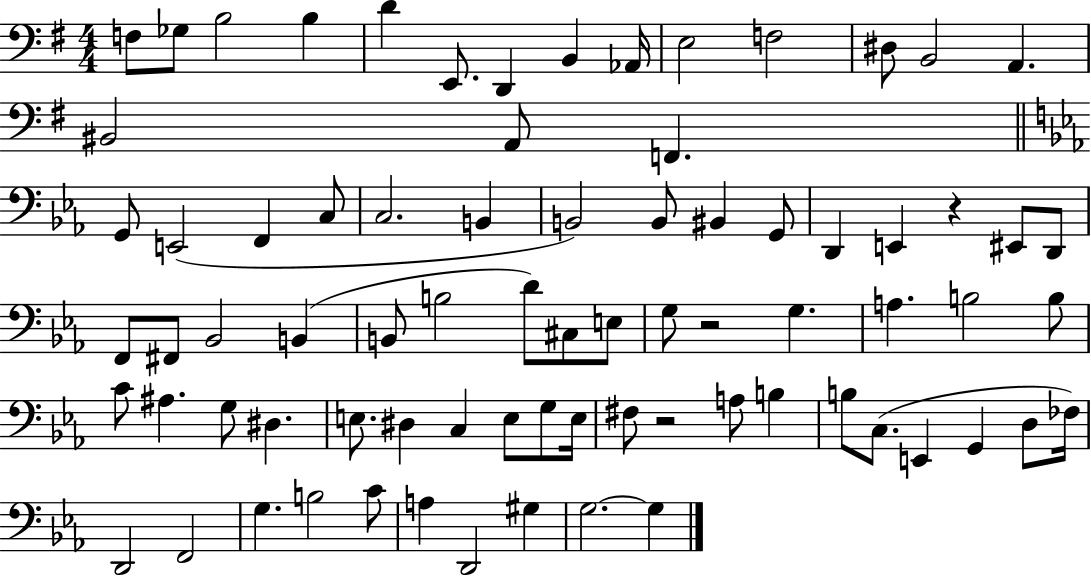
F3/e Gb3/e B3/h B3/q D4/q E2/e. D2/q B2/q Ab2/s E3/h F3/h D#3/e B2/h A2/q. B#2/h A2/e F2/q. G2/e E2/h F2/q C3/e C3/h. B2/q B2/h B2/e B#2/q G2/e D2/q E2/q R/q E#2/e D2/e F2/e F#2/e Bb2/h B2/q B2/e B3/h D4/e C#3/e E3/e G3/e R/h G3/q. A3/q. B3/h B3/e C4/e A#3/q. G3/e D#3/q. E3/e. D#3/q C3/q E3/e G3/e E3/s F#3/e R/h A3/e B3/q B3/e C3/e. E2/q G2/q D3/e Fb3/s D2/h F2/h G3/q. B3/h C4/e A3/q D2/h G#3/q G3/h. G3/q